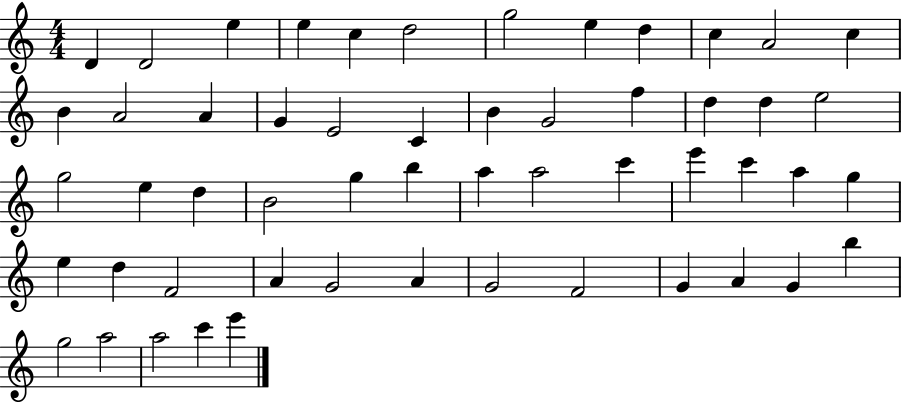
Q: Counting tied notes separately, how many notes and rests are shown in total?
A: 54